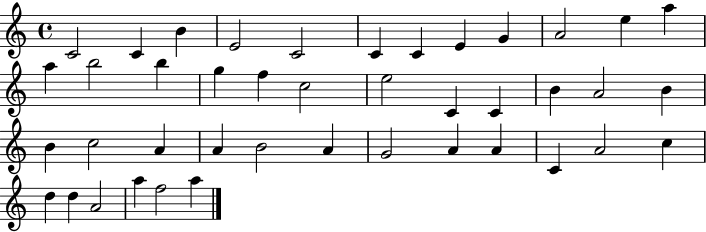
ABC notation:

X:1
T:
M:C
L:1/8
K:C
C4 C2 B2 | E4 C4 | C2 C2 E2 G2 | A4 e2 a2 |
a2 b4 b2 | g2 f2 c4 | e4 C2 C2 | B2 A4 B2 |
B2 c4 A2 | A2 B4 A2 | G4 A2 A2 | C2 A4 c2 |
d2 d2 A4 | a2 f4 a2 |]